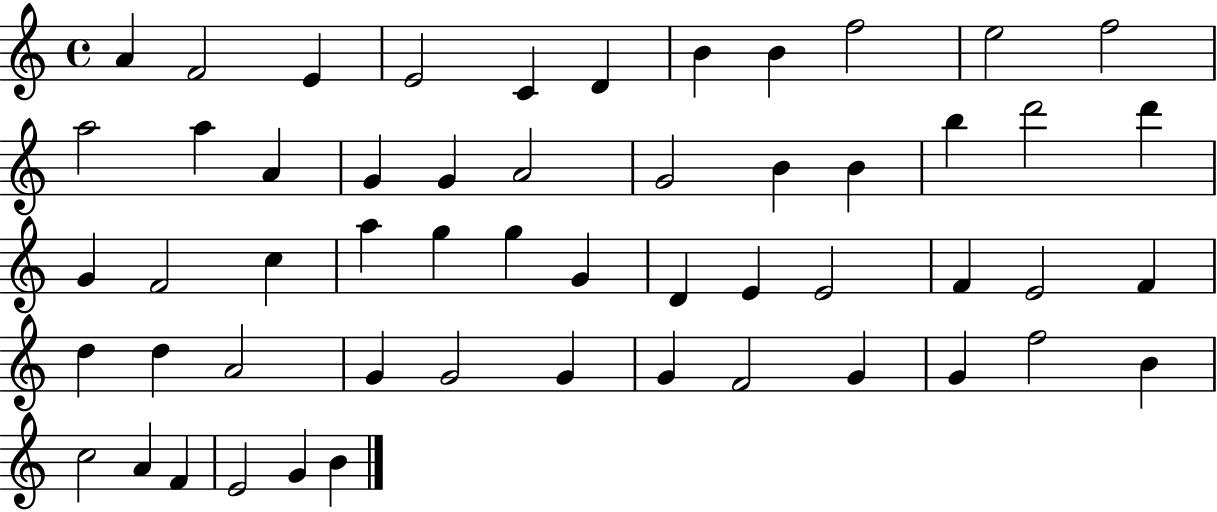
A4/q F4/h E4/q E4/h C4/q D4/q B4/q B4/q F5/h E5/h F5/h A5/h A5/q A4/q G4/q G4/q A4/h G4/h B4/q B4/q B5/q D6/h D6/q G4/q F4/h C5/q A5/q G5/q G5/q G4/q D4/q E4/q E4/h F4/q E4/h F4/q D5/q D5/q A4/h G4/q G4/h G4/q G4/q F4/h G4/q G4/q F5/h B4/q C5/h A4/q F4/q E4/h G4/q B4/q